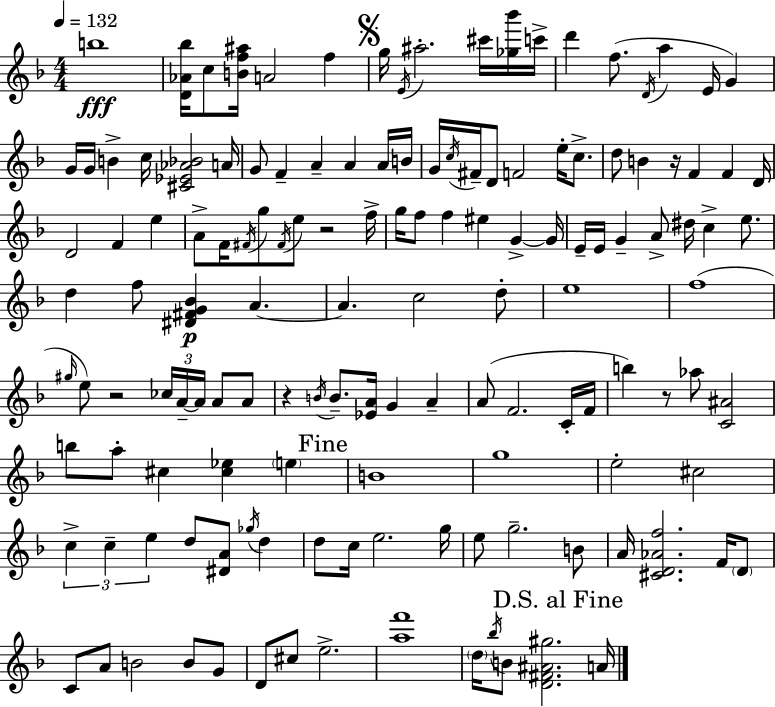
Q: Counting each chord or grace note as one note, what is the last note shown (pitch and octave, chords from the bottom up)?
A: A4